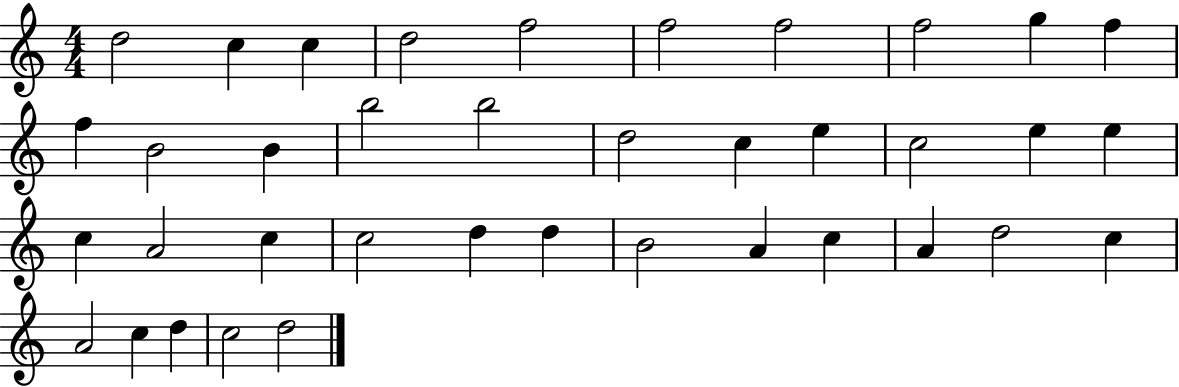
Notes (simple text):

D5/h C5/q C5/q D5/h F5/h F5/h F5/h F5/h G5/q F5/q F5/q B4/h B4/q B5/h B5/h D5/h C5/q E5/q C5/h E5/q E5/q C5/q A4/h C5/q C5/h D5/q D5/q B4/h A4/q C5/q A4/q D5/h C5/q A4/h C5/q D5/q C5/h D5/h